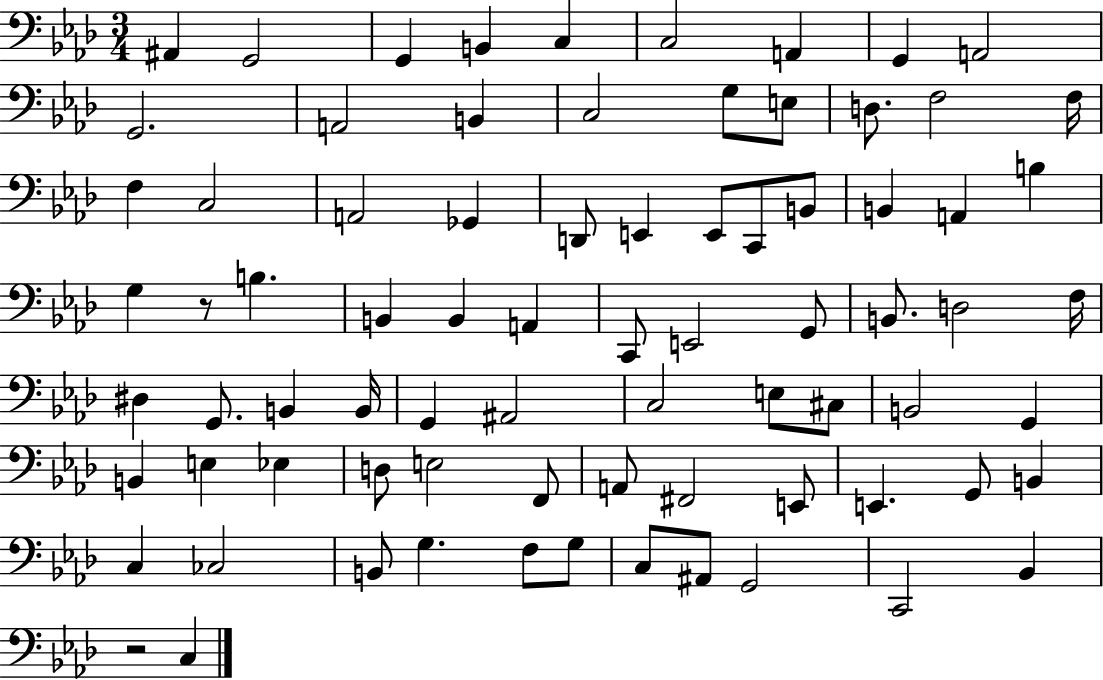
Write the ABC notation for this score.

X:1
T:
M:3/4
L:1/8
K:Ab clef=bass
^A,,2 G,,4 | G,,2 =B,,2 C,2 | C,4 =A,,2 | G,,2 =A,,4 |
G,,6 | =A,,4 =B,,2 | C,4 G, =E, | =D,3/2 F,4 F,/2 |
F,2 C,4 | =A,,4 _G,,2 | =D,, =E,,2 =E,, C,, =B,, | =B,,2 =A,,2 =B,2 |
G,2 z =B,3 | =B,,2 =B,,2 =A,,2 | C,, =E,,4 G,, | =B,,3/2 =D,4 F,/2 |
^D,2 G,,3/2 =B,,2 =B,,/2 | G,,2 ^A,,4 | C,4 =E, ^C, | =B,,4 G,,2 |
=B,,2 =E,2 _E,2 | =D, =E,4 F,, | =A,, ^F,,4 =E,, | =E,,3 G,, =B,,2 |
C,2 _C,4 | =B,, G,3 F, G, | C, ^A,, G,,4 | C,,4 B,,2 |
z4 C,2 |]